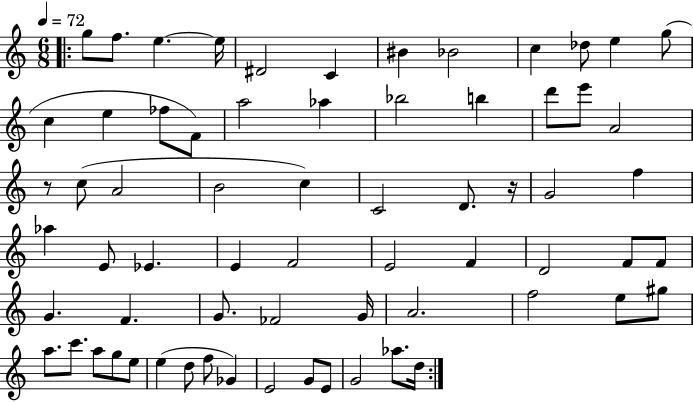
{
  \clef treble
  \numericTimeSignature
  \time 6/8
  \key c \major
  \tempo 4 = 72
  \repeat volta 2 { \bar ".|:" g''8 f''8. e''4.~ e''16 | dis'2 c'4 | bis'4 bes'2 | c''4 des''8 e''4 g''8( | \break c''4 e''4 fes''8 f'8) | a''2 aes''4 | bes''2 b''4 | d'''8 e'''8 a'2 | \break r8 c''8( a'2 | b'2 c''4) | c'2 d'8. r16 | g'2 f''4 | \break aes''4 e'8 ees'4. | e'4 f'2 | e'2 f'4 | d'2 f'8 f'8 | \break g'4. f'4. | g'8. fes'2 g'16 | a'2. | f''2 e''8 gis''8 | \break a''8. c'''8. a''8 g''8 e''8 | e''4( d''8 f''8 ges'4) | e'2 g'8 e'8 | g'2 aes''8. d''16 | \break }
}